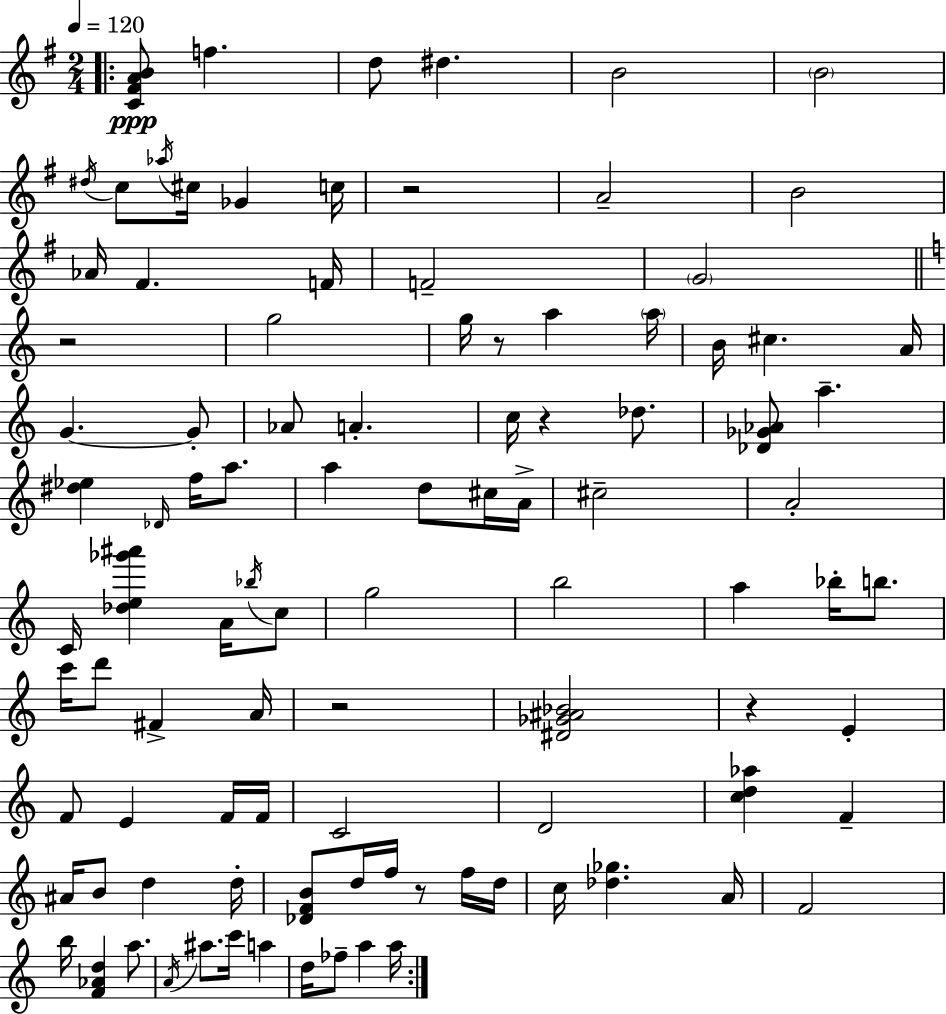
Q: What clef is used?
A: treble